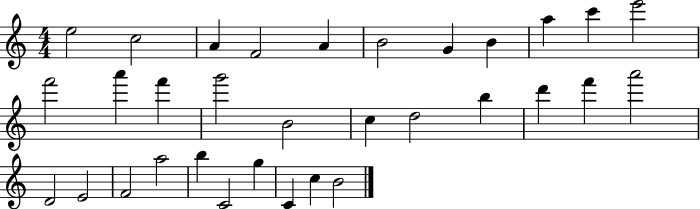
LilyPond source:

{
  \clef treble
  \numericTimeSignature
  \time 4/4
  \key c \major
  e''2 c''2 | a'4 f'2 a'4 | b'2 g'4 b'4 | a''4 c'''4 e'''2 | \break f'''2 a'''4 f'''4 | g'''2 b'2 | c''4 d''2 b''4 | d'''4 f'''4 a'''2 | \break d'2 e'2 | f'2 a''2 | b''4 c'2 g''4 | c'4 c''4 b'2 | \break \bar "|."
}